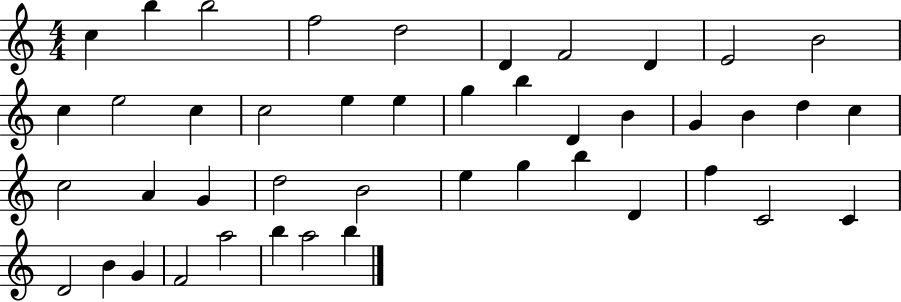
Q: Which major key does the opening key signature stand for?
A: C major